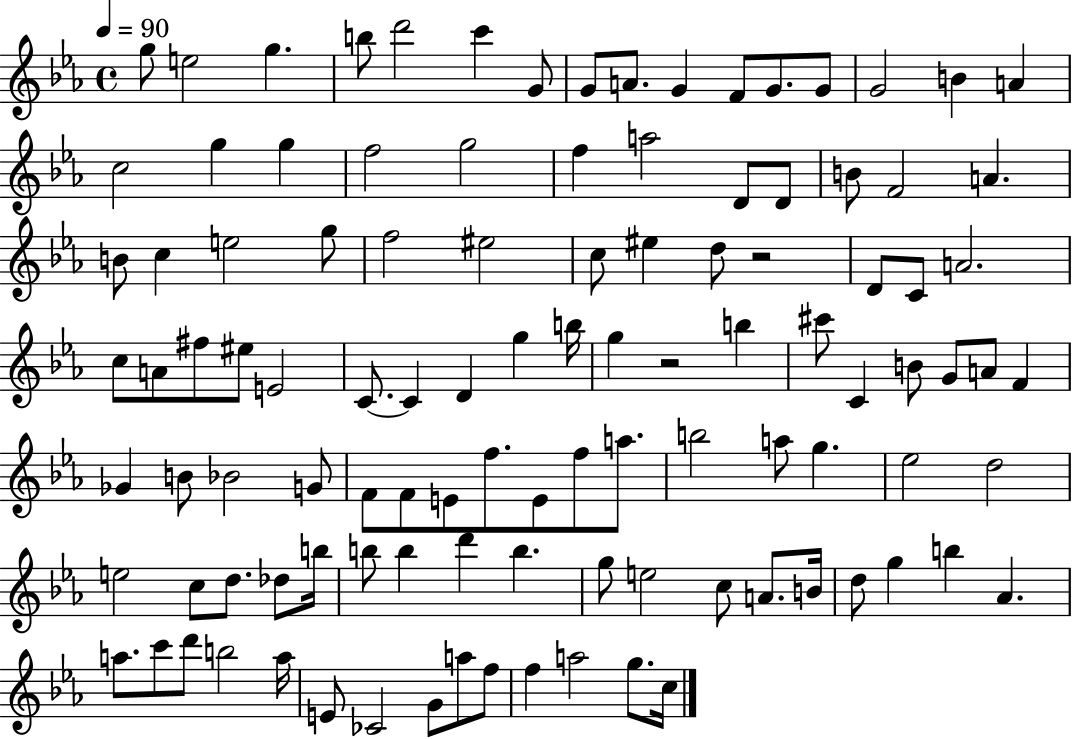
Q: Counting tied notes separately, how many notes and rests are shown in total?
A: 108